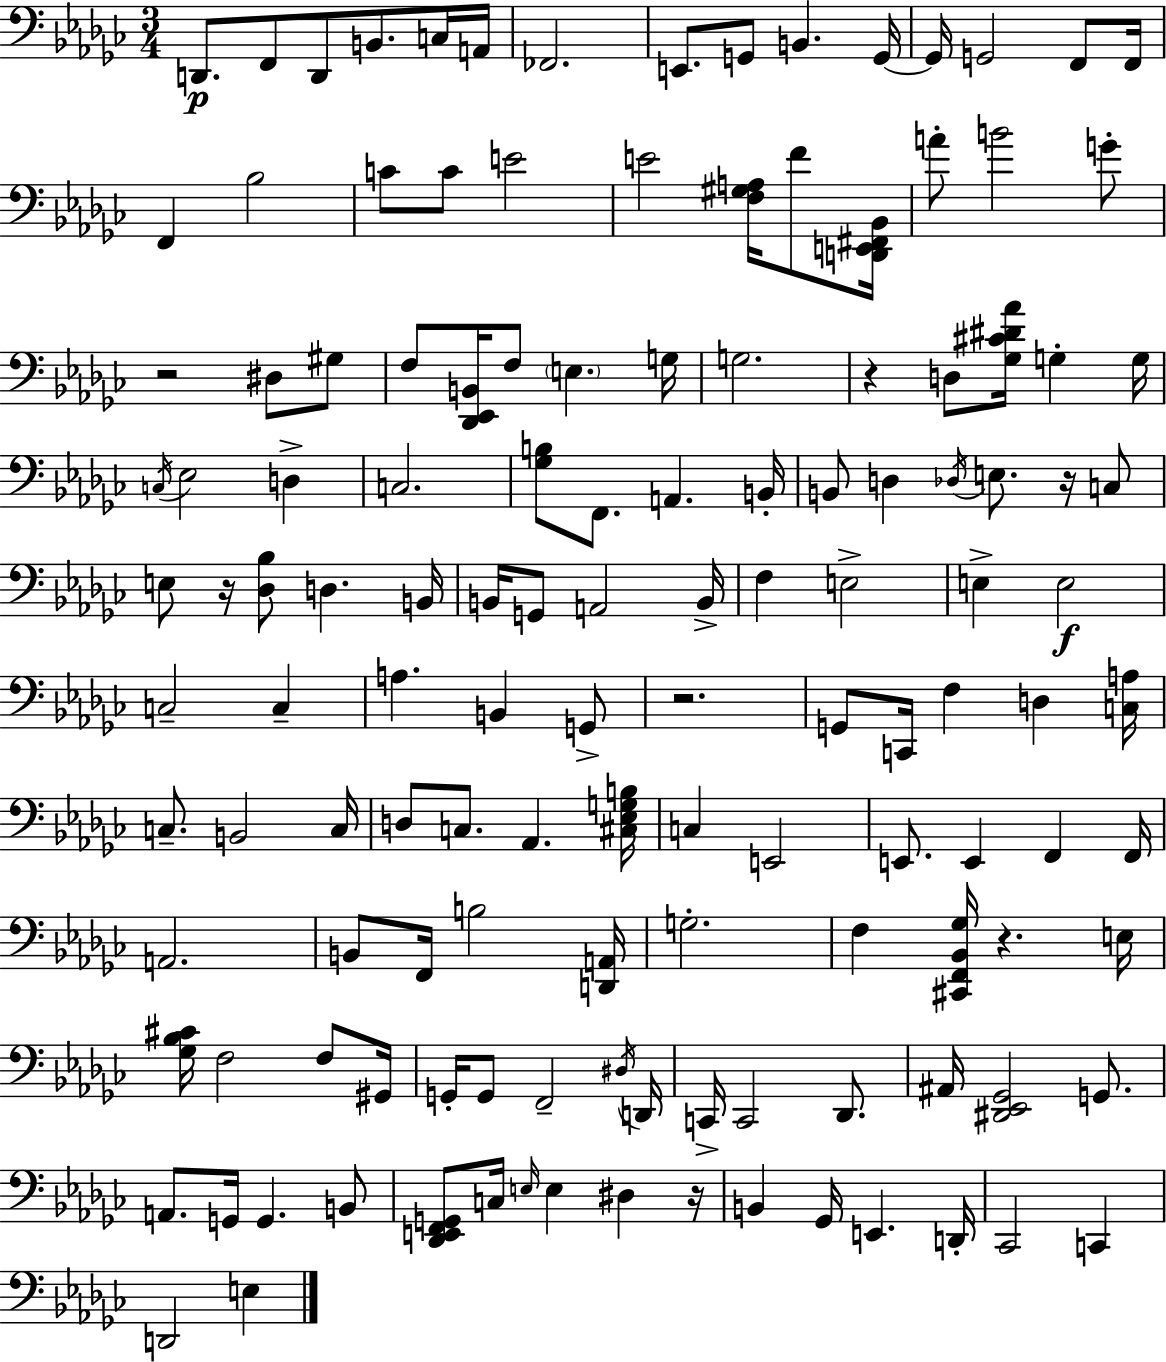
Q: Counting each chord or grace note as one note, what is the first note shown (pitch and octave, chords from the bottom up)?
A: D2